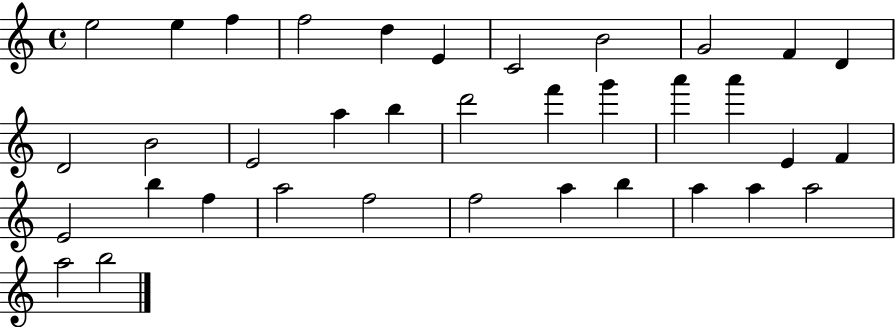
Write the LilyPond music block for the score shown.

{
  \clef treble
  \time 4/4
  \defaultTimeSignature
  \key c \major
  e''2 e''4 f''4 | f''2 d''4 e'4 | c'2 b'2 | g'2 f'4 d'4 | \break d'2 b'2 | e'2 a''4 b''4 | d'''2 f'''4 g'''4 | a'''4 a'''4 e'4 f'4 | \break e'2 b''4 f''4 | a''2 f''2 | f''2 a''4 b''4 | a''4 a''4 a''2 | \break a''2 b''2 | \bar "|."
}